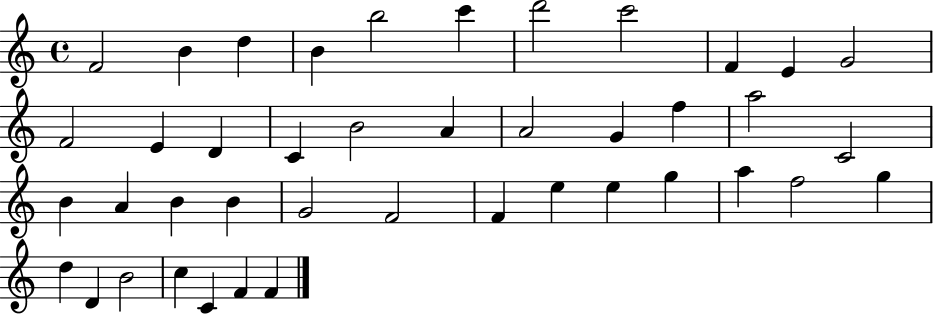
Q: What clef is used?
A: treble